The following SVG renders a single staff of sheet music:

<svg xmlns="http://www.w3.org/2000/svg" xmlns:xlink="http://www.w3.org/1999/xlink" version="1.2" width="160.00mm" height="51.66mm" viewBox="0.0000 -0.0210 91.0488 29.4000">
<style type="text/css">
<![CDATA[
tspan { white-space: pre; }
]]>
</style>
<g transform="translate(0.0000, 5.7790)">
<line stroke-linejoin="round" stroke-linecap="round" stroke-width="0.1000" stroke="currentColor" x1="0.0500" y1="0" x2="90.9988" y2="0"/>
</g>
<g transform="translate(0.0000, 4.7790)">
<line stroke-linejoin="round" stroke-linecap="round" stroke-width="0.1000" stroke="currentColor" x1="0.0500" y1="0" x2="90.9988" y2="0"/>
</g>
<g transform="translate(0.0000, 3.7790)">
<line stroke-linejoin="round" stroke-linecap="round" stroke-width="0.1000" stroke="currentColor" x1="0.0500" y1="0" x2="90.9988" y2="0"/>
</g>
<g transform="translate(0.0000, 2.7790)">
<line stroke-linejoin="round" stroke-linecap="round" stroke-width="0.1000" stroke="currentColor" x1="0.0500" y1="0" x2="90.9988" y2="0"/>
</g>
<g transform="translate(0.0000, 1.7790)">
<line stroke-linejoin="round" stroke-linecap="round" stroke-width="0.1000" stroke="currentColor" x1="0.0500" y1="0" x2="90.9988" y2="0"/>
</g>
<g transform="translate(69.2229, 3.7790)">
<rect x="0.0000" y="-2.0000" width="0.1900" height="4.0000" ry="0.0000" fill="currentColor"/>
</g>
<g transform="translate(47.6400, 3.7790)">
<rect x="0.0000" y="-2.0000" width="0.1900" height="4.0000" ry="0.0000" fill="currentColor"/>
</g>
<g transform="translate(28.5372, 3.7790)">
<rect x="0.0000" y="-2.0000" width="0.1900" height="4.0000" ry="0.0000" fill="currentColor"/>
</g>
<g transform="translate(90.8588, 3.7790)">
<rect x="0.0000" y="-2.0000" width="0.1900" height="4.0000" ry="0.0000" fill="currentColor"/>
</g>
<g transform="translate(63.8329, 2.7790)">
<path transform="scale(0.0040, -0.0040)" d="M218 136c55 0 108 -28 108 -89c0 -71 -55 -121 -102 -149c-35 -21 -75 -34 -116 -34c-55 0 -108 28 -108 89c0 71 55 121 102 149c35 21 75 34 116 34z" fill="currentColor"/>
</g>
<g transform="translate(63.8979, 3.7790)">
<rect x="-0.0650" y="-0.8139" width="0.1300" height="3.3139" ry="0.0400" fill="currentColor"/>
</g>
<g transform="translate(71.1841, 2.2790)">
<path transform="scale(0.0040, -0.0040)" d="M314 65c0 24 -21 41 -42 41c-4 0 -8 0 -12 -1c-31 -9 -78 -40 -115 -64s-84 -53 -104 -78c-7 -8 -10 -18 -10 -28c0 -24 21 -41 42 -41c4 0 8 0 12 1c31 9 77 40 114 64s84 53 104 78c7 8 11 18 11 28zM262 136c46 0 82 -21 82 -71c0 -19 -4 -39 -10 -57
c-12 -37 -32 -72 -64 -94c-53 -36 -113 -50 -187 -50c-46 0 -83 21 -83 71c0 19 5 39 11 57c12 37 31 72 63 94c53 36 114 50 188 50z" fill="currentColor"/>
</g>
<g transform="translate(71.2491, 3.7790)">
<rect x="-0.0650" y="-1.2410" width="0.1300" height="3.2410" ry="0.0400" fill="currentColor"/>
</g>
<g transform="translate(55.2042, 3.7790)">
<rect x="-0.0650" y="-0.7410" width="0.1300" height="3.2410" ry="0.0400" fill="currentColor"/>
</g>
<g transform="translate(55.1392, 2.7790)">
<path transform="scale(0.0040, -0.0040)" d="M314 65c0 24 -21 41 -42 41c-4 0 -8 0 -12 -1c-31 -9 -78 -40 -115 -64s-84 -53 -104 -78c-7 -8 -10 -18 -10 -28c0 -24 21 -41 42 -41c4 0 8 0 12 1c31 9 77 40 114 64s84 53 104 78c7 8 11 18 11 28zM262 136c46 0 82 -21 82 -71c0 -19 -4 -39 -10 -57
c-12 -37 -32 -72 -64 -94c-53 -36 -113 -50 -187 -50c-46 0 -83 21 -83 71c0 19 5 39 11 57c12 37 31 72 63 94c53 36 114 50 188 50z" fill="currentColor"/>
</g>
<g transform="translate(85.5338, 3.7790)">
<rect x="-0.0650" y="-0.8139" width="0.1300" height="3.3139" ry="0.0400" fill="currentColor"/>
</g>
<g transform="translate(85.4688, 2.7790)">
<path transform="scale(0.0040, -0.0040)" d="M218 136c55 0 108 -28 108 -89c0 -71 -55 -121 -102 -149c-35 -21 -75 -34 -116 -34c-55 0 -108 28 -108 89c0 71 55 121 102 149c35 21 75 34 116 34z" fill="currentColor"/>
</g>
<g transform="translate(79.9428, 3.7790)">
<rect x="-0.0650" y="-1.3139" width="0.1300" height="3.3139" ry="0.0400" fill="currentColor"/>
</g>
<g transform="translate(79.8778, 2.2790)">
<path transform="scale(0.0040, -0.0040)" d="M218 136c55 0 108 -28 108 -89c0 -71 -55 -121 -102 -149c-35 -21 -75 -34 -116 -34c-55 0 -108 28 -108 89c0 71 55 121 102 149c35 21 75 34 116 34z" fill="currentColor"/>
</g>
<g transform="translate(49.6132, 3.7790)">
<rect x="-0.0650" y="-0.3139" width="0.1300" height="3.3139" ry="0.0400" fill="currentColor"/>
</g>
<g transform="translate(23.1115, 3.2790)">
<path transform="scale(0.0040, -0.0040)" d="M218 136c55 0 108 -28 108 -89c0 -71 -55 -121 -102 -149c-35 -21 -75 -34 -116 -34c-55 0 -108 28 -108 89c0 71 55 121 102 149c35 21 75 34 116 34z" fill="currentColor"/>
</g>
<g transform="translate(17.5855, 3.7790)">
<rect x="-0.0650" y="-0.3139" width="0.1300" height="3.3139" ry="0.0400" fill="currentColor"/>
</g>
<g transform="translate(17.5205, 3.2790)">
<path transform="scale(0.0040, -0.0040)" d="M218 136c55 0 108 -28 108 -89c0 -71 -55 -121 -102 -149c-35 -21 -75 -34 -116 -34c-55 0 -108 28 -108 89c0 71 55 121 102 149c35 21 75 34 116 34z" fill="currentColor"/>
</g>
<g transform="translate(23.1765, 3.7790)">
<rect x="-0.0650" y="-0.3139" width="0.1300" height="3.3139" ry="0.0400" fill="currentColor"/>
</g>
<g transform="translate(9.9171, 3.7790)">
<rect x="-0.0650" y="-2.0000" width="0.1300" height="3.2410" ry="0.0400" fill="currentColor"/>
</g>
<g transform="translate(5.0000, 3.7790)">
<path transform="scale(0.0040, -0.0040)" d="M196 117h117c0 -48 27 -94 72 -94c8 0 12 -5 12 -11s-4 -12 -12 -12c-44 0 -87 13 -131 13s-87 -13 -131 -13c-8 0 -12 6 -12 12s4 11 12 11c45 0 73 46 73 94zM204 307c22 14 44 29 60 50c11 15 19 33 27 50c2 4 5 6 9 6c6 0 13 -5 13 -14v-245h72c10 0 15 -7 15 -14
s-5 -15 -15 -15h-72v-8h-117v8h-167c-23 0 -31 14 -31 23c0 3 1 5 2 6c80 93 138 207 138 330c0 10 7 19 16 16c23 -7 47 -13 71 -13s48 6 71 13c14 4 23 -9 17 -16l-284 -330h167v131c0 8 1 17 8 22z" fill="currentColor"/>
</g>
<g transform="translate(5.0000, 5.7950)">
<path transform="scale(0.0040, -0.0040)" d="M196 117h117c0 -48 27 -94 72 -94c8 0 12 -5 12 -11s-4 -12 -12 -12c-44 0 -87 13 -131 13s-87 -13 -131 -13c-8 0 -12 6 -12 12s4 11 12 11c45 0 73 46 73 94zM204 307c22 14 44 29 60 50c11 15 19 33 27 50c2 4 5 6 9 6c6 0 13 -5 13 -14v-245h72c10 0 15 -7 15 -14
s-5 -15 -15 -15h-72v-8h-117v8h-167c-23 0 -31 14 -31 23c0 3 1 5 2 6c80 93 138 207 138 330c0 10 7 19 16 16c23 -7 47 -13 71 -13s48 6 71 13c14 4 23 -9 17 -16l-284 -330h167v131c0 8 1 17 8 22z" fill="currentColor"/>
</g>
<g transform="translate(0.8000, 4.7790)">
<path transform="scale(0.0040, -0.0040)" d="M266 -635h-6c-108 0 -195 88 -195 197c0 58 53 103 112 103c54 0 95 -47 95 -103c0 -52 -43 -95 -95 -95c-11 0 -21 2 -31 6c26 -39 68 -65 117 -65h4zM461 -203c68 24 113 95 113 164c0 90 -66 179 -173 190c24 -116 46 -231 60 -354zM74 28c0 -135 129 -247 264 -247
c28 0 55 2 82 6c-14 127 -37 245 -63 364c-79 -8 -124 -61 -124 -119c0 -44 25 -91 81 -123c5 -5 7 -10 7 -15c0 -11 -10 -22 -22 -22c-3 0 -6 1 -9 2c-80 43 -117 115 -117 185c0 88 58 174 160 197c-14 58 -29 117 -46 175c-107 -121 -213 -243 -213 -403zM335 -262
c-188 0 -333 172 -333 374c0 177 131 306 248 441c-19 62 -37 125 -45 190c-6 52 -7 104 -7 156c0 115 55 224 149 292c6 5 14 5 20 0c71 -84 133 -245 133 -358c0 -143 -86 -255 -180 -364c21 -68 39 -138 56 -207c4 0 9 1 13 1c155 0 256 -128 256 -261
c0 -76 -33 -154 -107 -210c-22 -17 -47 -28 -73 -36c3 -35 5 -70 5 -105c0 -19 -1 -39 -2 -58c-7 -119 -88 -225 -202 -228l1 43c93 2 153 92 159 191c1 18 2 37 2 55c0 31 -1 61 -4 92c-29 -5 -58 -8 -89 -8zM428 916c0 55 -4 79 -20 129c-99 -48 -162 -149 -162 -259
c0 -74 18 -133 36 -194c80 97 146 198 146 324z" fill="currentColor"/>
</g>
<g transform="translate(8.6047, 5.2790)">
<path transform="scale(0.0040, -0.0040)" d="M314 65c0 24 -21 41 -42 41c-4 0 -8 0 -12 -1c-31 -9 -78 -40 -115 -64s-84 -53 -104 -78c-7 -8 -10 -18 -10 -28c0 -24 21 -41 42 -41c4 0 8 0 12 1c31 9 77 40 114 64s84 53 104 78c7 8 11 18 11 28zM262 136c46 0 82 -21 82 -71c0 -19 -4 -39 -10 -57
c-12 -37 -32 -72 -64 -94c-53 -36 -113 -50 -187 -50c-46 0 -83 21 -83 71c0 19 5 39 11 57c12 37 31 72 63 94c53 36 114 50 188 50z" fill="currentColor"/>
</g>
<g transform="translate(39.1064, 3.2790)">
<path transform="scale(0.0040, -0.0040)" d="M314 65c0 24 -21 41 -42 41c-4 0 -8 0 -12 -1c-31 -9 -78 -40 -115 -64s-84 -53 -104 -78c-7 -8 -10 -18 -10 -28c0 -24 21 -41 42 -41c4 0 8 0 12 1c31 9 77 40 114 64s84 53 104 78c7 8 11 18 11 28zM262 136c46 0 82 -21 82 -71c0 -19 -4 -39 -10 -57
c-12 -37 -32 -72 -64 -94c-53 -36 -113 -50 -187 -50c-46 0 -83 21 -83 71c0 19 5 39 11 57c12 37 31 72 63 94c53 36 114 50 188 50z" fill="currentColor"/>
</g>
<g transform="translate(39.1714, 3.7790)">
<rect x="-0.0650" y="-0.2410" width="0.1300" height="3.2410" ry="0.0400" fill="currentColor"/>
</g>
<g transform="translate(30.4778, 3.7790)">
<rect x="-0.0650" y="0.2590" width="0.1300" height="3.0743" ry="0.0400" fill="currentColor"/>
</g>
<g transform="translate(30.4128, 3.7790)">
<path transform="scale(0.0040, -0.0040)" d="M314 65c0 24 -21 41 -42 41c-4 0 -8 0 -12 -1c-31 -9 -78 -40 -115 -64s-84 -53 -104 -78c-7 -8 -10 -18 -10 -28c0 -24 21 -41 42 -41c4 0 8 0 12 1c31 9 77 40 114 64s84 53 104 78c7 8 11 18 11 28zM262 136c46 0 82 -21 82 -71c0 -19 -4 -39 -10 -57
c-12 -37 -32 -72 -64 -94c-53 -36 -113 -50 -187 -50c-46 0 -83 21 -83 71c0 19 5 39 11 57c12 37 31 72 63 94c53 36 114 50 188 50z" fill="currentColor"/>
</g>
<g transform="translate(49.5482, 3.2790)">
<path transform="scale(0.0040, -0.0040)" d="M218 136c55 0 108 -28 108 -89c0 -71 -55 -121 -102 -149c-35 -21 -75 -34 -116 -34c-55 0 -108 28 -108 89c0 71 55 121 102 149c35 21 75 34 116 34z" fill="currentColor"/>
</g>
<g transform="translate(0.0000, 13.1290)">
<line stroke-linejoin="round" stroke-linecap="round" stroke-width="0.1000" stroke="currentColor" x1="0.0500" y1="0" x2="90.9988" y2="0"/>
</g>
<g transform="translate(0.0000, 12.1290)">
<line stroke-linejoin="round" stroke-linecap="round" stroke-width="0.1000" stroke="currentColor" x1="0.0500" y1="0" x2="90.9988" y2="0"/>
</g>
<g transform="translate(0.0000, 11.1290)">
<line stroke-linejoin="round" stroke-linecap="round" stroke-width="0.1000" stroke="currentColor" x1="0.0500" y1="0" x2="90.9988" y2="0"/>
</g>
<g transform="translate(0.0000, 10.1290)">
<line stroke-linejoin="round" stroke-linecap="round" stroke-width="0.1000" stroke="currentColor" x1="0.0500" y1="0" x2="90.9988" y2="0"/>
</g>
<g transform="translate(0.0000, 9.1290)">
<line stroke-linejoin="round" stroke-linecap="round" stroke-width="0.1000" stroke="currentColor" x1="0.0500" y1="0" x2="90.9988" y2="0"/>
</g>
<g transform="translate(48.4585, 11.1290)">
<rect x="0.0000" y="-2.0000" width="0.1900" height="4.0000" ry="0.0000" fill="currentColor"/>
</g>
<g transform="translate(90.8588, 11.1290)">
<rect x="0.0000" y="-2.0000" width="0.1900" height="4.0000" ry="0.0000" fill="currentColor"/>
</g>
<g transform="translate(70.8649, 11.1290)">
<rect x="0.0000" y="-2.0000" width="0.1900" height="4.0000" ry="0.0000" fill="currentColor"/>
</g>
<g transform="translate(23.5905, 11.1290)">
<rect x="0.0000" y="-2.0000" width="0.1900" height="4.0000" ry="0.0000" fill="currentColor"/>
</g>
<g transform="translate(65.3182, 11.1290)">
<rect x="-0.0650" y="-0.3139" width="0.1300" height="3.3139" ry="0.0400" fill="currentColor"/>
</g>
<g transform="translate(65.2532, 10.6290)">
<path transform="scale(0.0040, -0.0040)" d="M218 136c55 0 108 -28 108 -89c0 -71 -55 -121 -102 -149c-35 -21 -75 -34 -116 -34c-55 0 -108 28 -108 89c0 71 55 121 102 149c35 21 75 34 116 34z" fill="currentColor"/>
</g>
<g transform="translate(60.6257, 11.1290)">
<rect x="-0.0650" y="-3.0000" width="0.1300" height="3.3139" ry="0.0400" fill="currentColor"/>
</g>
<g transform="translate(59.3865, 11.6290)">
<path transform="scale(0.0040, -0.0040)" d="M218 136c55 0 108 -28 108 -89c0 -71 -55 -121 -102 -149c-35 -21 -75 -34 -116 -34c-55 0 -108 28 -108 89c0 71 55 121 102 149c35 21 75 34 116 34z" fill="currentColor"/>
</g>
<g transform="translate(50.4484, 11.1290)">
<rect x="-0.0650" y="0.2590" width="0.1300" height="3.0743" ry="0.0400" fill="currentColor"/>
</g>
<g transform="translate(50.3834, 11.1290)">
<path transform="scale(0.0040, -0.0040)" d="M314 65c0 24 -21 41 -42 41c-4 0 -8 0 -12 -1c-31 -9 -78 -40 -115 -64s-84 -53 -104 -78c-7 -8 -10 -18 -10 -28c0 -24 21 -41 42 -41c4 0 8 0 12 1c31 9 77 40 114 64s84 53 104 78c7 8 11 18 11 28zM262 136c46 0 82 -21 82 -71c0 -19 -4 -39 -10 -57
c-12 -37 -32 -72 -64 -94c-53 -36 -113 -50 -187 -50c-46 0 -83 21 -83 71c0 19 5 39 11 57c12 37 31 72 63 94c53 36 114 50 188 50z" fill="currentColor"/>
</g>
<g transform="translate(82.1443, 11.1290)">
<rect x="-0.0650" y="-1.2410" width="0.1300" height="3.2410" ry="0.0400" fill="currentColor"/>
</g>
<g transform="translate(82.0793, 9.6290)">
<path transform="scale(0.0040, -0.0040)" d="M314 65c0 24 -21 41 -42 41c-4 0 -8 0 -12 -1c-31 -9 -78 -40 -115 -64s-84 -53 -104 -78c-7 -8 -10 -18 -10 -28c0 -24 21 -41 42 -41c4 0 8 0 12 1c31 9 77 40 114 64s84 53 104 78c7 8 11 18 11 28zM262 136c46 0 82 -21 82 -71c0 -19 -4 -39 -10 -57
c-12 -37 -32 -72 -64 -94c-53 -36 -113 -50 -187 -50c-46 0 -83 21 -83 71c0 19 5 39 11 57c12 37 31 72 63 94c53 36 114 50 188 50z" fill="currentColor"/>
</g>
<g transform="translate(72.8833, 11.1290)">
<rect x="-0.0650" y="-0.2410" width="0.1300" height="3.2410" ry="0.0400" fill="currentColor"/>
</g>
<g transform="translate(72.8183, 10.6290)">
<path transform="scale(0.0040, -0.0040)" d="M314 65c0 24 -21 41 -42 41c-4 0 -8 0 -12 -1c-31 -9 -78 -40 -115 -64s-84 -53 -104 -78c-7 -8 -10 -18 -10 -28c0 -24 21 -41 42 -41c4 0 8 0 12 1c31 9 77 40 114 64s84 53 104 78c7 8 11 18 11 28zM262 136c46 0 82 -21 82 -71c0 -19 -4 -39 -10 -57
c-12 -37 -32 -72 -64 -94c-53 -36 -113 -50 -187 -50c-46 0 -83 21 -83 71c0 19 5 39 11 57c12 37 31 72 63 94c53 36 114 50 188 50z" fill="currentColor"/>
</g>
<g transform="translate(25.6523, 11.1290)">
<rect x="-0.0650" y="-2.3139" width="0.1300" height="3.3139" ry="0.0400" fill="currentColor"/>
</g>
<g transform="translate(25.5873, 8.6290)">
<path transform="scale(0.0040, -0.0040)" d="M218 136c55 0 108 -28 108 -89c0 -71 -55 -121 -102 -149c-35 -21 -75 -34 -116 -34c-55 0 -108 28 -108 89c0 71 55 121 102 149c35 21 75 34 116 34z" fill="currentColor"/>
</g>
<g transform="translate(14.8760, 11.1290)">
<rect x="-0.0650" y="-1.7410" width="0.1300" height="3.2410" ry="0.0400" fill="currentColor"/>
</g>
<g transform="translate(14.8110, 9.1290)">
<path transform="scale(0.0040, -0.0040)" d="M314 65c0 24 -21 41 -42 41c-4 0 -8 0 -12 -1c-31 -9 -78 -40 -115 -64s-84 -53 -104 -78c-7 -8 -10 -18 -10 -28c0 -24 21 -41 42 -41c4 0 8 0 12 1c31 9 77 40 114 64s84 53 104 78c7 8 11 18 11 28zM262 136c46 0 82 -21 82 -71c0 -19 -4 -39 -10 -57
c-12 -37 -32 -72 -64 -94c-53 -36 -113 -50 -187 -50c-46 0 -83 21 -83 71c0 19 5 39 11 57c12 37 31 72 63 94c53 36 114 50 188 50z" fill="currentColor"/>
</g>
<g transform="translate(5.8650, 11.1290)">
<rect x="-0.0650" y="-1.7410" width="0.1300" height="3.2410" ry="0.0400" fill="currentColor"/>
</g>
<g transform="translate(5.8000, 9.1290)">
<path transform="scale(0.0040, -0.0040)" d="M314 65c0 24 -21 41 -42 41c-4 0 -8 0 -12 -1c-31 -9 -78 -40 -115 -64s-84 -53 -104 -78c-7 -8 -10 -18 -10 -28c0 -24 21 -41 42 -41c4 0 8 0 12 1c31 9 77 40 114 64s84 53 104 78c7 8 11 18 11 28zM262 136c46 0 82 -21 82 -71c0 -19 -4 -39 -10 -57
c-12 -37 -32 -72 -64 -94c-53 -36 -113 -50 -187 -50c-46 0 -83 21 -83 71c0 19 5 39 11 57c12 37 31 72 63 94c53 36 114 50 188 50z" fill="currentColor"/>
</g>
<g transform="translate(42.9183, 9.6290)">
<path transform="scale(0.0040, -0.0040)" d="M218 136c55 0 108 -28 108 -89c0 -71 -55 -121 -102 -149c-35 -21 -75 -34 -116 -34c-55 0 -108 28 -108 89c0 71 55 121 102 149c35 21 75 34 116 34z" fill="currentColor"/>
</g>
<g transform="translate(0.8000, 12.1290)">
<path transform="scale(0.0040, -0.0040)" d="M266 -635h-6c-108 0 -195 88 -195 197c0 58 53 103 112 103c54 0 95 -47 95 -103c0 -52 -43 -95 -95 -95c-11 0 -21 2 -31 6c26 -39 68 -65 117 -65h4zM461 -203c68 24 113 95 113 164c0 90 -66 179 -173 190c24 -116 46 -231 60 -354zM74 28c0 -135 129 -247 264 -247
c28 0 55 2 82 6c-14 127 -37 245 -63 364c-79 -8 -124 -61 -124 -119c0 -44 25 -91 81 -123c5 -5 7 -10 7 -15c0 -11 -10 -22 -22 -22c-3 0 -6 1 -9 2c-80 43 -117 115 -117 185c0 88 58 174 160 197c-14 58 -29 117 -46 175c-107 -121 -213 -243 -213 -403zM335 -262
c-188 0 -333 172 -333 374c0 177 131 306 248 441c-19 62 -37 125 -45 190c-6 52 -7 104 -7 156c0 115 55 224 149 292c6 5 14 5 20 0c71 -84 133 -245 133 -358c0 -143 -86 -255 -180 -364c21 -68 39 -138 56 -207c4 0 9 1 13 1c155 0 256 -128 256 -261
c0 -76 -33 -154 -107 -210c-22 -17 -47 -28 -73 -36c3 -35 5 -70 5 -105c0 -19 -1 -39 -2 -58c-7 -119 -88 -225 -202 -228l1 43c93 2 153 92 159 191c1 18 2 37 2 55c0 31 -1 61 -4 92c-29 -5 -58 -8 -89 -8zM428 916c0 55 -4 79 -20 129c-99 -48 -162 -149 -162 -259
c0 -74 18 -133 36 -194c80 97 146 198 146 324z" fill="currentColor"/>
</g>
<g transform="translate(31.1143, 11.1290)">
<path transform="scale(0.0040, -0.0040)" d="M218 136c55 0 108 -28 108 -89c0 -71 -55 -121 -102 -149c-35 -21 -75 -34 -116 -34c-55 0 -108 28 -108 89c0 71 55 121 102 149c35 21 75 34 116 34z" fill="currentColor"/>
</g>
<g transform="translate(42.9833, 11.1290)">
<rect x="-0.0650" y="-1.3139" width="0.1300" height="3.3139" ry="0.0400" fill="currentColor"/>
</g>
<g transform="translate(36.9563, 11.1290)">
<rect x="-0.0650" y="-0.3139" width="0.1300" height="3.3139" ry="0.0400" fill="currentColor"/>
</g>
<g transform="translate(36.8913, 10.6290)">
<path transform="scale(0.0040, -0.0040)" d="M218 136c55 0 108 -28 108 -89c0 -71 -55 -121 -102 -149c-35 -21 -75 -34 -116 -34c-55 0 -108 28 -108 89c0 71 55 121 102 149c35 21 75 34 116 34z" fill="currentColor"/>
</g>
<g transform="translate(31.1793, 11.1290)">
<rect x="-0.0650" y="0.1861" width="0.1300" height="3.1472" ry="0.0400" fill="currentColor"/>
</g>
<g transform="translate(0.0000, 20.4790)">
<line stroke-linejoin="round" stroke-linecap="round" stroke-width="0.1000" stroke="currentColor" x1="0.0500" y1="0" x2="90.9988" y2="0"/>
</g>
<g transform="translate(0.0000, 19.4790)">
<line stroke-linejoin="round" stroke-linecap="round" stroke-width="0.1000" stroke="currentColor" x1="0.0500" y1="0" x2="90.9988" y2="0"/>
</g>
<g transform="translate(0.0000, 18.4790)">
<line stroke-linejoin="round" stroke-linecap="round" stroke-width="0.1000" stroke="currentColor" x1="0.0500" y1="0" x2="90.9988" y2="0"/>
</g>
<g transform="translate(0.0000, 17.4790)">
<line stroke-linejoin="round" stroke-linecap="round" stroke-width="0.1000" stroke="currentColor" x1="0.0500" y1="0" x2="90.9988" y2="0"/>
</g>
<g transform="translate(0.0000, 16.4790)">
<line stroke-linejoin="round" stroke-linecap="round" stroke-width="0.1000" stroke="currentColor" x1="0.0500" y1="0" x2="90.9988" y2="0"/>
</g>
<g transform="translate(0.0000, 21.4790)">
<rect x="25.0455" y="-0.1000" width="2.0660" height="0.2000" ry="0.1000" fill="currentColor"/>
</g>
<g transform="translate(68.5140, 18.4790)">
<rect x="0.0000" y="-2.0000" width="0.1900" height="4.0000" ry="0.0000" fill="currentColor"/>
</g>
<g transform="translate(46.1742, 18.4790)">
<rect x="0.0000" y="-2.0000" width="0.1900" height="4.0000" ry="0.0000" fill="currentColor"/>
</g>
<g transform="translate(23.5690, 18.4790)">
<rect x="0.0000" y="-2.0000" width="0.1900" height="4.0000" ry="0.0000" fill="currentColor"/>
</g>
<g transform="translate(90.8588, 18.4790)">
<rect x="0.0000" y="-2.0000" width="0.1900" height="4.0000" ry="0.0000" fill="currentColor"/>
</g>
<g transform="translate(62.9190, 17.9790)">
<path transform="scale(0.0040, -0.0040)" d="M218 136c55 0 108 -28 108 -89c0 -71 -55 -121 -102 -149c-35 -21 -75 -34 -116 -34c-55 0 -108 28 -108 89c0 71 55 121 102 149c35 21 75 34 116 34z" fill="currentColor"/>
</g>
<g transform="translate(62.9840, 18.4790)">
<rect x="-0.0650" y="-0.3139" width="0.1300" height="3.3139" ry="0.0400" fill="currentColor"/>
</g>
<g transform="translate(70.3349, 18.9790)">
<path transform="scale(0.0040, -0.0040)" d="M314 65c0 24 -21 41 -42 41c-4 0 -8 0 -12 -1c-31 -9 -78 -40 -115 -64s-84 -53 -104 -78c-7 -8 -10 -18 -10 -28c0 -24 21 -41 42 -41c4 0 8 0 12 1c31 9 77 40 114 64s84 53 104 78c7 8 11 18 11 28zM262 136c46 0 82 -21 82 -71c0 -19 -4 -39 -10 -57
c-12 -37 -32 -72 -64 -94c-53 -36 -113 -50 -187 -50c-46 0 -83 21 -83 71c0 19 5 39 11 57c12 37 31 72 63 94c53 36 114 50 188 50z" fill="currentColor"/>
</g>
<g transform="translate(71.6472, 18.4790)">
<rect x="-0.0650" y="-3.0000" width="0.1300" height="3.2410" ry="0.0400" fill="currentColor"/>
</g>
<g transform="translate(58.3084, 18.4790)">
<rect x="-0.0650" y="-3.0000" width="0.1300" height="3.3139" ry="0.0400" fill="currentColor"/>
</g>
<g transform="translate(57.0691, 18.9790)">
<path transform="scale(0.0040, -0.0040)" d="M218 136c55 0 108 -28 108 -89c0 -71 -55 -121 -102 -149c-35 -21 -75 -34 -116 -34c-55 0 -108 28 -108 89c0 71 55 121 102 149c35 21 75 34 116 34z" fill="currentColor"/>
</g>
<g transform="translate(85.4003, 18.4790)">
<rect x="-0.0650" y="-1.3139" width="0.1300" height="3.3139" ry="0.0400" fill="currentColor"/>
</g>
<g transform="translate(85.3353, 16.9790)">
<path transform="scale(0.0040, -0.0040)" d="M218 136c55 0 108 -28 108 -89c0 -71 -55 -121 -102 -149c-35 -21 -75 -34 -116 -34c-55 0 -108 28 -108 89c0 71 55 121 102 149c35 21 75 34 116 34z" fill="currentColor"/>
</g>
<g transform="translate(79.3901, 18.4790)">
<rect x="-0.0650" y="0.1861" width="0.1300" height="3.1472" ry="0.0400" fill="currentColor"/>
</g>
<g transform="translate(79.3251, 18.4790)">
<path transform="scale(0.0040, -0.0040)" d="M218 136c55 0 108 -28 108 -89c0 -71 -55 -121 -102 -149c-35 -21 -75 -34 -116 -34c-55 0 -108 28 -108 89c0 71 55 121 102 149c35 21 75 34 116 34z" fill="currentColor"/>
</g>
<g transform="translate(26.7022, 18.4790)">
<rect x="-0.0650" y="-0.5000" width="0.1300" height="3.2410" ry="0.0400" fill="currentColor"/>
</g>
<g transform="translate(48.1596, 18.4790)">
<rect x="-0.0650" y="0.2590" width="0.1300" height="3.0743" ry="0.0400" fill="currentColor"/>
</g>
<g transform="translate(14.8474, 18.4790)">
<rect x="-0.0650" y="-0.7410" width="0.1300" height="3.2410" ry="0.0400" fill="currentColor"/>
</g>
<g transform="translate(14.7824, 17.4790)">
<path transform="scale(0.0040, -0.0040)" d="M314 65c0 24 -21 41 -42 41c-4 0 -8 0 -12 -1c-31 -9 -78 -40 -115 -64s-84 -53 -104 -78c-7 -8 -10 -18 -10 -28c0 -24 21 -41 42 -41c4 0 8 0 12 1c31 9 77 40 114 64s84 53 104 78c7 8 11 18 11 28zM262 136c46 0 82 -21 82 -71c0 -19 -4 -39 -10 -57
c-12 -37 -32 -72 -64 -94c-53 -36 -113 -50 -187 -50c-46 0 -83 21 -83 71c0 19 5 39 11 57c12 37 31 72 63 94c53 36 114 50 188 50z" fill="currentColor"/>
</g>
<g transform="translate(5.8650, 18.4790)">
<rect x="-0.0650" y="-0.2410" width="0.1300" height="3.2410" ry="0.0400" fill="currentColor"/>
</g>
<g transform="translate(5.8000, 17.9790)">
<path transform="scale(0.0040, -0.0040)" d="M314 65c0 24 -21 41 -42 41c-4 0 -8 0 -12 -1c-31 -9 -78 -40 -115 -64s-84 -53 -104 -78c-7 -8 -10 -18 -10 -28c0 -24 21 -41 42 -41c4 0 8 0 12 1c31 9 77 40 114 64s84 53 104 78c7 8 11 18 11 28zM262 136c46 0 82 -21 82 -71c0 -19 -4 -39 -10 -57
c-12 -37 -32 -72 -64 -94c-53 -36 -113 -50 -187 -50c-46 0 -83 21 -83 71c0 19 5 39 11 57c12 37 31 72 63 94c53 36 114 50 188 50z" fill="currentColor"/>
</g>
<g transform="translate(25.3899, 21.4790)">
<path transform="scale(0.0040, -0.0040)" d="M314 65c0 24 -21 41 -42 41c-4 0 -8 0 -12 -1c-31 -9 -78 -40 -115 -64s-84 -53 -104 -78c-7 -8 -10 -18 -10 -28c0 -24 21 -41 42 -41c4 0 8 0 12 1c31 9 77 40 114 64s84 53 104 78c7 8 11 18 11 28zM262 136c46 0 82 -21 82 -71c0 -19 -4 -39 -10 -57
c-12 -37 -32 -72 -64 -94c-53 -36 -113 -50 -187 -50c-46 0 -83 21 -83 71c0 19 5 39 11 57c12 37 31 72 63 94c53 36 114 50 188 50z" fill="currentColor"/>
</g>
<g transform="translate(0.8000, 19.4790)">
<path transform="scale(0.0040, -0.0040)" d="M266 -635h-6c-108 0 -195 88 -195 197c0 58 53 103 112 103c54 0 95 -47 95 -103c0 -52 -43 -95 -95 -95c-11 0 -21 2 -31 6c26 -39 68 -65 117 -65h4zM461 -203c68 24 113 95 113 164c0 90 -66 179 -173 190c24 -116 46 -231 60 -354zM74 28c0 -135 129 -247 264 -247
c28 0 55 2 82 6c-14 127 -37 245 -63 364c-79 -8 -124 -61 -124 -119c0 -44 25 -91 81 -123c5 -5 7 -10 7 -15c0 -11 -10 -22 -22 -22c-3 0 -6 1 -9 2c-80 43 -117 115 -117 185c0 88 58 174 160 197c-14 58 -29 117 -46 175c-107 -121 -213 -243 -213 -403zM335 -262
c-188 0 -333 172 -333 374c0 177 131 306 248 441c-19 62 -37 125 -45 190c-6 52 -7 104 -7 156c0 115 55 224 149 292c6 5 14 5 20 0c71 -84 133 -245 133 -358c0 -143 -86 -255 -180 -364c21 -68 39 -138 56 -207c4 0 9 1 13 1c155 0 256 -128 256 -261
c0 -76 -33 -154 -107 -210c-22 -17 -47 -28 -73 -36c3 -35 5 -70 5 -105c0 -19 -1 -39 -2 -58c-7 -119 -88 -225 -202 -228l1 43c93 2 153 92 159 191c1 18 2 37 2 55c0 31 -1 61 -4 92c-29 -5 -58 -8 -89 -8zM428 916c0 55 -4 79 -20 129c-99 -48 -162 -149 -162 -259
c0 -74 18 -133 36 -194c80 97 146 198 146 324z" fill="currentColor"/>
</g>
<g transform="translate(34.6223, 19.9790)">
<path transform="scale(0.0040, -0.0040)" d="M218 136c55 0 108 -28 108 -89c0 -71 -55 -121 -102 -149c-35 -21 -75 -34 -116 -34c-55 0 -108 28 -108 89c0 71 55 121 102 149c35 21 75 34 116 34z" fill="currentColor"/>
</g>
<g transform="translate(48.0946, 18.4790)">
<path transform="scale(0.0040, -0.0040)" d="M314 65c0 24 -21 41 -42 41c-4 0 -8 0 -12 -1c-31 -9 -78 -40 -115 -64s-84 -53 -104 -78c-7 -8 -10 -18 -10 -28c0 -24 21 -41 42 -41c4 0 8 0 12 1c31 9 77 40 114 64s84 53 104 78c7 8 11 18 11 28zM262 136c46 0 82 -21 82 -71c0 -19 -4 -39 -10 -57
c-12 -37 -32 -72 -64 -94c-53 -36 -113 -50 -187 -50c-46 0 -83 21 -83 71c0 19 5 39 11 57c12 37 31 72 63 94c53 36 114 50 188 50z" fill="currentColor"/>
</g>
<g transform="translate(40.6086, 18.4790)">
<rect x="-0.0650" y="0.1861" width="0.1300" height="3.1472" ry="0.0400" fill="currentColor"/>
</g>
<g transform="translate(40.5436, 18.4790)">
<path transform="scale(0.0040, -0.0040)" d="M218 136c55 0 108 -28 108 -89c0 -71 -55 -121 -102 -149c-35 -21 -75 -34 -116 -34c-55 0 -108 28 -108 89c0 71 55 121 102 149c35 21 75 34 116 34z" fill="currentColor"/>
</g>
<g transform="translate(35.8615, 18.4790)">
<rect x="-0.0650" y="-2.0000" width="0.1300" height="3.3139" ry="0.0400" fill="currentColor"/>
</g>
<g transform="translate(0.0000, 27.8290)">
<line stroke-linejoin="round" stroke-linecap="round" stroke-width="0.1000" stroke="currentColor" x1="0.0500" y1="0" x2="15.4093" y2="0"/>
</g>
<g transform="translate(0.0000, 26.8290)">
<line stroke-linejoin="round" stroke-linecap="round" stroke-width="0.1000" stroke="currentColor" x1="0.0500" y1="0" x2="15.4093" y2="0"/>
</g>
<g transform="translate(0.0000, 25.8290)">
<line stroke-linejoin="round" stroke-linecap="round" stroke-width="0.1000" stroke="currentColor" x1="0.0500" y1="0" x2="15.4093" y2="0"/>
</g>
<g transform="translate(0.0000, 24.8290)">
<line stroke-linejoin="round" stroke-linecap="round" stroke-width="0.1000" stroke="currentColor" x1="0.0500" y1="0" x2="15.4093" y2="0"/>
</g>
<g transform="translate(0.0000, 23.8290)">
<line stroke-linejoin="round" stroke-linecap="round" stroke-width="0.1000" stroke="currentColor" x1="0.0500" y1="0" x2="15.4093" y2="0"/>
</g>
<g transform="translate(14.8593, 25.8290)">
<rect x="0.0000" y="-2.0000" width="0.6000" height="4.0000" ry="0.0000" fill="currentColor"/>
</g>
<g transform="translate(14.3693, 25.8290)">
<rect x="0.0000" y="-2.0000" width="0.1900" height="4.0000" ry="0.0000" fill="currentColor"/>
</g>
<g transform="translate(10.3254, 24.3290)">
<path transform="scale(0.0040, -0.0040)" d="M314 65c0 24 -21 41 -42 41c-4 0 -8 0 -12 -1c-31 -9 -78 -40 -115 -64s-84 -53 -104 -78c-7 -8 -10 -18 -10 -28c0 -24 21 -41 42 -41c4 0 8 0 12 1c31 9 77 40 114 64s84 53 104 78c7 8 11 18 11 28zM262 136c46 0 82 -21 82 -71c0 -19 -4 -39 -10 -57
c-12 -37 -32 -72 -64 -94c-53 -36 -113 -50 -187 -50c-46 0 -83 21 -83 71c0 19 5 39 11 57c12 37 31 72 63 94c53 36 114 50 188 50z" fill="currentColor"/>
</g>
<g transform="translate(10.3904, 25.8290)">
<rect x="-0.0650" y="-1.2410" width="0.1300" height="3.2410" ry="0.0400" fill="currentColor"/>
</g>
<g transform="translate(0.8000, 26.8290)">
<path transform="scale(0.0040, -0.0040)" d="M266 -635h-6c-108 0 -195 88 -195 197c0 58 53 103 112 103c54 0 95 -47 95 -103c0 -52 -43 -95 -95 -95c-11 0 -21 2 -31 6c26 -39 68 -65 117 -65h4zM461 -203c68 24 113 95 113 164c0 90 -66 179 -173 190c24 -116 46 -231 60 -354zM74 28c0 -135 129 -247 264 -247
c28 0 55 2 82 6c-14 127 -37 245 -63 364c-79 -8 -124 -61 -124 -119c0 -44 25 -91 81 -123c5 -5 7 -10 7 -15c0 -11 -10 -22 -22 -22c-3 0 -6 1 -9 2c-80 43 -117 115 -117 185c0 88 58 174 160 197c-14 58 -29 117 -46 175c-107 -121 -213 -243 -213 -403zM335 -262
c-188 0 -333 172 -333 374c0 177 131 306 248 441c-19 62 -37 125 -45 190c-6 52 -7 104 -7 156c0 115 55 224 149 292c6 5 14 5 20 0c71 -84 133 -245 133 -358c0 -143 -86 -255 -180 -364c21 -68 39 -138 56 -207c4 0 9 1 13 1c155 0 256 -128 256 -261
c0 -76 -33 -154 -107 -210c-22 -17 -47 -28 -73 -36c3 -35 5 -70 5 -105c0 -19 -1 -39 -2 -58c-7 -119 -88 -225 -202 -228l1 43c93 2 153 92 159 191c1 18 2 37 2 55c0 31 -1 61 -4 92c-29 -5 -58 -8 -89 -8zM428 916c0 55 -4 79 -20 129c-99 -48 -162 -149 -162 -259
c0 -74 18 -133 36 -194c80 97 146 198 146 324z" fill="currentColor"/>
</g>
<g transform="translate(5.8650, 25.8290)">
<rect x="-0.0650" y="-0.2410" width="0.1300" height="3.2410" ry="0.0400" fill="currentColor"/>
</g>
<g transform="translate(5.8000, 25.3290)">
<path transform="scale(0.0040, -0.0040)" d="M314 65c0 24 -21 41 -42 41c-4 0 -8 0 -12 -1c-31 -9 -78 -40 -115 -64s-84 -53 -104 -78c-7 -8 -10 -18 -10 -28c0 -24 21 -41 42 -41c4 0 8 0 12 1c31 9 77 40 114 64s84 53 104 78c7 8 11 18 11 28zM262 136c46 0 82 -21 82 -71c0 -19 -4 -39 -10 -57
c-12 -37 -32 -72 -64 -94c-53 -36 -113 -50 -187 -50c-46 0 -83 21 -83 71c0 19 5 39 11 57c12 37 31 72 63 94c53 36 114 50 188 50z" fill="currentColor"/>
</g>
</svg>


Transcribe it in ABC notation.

X:1
T:
M:4/4
L:1/8
K:C
F4 c2 c2 | B4 c4 | c2 d4 d2 | e4 e2 d2 |
f4 f4 | g2 B2 c2 e2 | B4 A2 c2 | c4 e4 |
c4 d4 | C4 F2 B2 | B4 A2 c2 | A4 B2 e2 |
c4 e4 |]